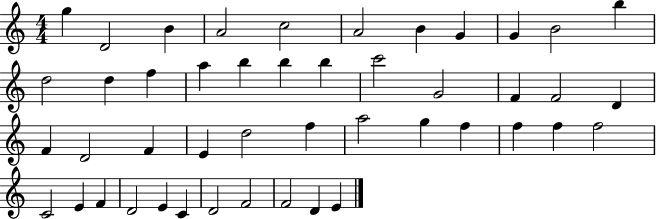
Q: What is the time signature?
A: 4/4